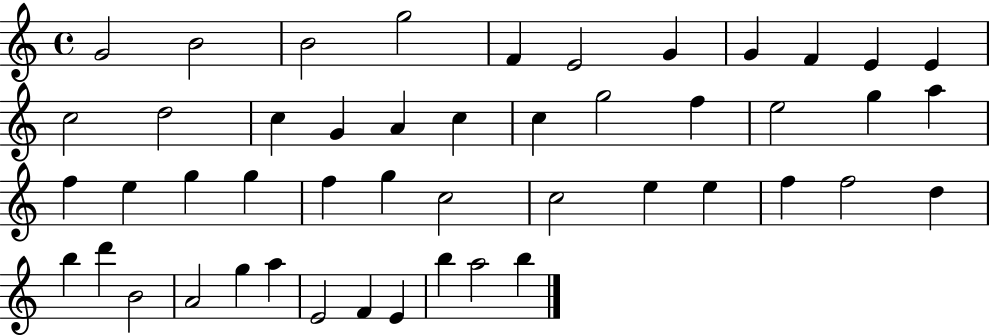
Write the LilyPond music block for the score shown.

{
  \clef treble
  \time 4/4
  \defaultTimeSignature
  \key c \major
  g'2 b'2 | b'2 g''2 | f'4 e'2 g'4 | g'4 f'4 e'4 e'4 | \break c''2 d''2 | c''4 g'4 a'4 c''4 | c''4 g''2 f''4 | e''2 g''4 a''4 | \break f''4 e''4 g''4 g''4 | f''4 g''4 c''2 | c''2 e''4 e''4 | f''4 f''2 d''4 | \break b''4 d'''4 b'2 | a'2 g''4 a''4 | e'2 f'4 e'4 | b''4 a''2 b''4 | \break \bar "|."
}